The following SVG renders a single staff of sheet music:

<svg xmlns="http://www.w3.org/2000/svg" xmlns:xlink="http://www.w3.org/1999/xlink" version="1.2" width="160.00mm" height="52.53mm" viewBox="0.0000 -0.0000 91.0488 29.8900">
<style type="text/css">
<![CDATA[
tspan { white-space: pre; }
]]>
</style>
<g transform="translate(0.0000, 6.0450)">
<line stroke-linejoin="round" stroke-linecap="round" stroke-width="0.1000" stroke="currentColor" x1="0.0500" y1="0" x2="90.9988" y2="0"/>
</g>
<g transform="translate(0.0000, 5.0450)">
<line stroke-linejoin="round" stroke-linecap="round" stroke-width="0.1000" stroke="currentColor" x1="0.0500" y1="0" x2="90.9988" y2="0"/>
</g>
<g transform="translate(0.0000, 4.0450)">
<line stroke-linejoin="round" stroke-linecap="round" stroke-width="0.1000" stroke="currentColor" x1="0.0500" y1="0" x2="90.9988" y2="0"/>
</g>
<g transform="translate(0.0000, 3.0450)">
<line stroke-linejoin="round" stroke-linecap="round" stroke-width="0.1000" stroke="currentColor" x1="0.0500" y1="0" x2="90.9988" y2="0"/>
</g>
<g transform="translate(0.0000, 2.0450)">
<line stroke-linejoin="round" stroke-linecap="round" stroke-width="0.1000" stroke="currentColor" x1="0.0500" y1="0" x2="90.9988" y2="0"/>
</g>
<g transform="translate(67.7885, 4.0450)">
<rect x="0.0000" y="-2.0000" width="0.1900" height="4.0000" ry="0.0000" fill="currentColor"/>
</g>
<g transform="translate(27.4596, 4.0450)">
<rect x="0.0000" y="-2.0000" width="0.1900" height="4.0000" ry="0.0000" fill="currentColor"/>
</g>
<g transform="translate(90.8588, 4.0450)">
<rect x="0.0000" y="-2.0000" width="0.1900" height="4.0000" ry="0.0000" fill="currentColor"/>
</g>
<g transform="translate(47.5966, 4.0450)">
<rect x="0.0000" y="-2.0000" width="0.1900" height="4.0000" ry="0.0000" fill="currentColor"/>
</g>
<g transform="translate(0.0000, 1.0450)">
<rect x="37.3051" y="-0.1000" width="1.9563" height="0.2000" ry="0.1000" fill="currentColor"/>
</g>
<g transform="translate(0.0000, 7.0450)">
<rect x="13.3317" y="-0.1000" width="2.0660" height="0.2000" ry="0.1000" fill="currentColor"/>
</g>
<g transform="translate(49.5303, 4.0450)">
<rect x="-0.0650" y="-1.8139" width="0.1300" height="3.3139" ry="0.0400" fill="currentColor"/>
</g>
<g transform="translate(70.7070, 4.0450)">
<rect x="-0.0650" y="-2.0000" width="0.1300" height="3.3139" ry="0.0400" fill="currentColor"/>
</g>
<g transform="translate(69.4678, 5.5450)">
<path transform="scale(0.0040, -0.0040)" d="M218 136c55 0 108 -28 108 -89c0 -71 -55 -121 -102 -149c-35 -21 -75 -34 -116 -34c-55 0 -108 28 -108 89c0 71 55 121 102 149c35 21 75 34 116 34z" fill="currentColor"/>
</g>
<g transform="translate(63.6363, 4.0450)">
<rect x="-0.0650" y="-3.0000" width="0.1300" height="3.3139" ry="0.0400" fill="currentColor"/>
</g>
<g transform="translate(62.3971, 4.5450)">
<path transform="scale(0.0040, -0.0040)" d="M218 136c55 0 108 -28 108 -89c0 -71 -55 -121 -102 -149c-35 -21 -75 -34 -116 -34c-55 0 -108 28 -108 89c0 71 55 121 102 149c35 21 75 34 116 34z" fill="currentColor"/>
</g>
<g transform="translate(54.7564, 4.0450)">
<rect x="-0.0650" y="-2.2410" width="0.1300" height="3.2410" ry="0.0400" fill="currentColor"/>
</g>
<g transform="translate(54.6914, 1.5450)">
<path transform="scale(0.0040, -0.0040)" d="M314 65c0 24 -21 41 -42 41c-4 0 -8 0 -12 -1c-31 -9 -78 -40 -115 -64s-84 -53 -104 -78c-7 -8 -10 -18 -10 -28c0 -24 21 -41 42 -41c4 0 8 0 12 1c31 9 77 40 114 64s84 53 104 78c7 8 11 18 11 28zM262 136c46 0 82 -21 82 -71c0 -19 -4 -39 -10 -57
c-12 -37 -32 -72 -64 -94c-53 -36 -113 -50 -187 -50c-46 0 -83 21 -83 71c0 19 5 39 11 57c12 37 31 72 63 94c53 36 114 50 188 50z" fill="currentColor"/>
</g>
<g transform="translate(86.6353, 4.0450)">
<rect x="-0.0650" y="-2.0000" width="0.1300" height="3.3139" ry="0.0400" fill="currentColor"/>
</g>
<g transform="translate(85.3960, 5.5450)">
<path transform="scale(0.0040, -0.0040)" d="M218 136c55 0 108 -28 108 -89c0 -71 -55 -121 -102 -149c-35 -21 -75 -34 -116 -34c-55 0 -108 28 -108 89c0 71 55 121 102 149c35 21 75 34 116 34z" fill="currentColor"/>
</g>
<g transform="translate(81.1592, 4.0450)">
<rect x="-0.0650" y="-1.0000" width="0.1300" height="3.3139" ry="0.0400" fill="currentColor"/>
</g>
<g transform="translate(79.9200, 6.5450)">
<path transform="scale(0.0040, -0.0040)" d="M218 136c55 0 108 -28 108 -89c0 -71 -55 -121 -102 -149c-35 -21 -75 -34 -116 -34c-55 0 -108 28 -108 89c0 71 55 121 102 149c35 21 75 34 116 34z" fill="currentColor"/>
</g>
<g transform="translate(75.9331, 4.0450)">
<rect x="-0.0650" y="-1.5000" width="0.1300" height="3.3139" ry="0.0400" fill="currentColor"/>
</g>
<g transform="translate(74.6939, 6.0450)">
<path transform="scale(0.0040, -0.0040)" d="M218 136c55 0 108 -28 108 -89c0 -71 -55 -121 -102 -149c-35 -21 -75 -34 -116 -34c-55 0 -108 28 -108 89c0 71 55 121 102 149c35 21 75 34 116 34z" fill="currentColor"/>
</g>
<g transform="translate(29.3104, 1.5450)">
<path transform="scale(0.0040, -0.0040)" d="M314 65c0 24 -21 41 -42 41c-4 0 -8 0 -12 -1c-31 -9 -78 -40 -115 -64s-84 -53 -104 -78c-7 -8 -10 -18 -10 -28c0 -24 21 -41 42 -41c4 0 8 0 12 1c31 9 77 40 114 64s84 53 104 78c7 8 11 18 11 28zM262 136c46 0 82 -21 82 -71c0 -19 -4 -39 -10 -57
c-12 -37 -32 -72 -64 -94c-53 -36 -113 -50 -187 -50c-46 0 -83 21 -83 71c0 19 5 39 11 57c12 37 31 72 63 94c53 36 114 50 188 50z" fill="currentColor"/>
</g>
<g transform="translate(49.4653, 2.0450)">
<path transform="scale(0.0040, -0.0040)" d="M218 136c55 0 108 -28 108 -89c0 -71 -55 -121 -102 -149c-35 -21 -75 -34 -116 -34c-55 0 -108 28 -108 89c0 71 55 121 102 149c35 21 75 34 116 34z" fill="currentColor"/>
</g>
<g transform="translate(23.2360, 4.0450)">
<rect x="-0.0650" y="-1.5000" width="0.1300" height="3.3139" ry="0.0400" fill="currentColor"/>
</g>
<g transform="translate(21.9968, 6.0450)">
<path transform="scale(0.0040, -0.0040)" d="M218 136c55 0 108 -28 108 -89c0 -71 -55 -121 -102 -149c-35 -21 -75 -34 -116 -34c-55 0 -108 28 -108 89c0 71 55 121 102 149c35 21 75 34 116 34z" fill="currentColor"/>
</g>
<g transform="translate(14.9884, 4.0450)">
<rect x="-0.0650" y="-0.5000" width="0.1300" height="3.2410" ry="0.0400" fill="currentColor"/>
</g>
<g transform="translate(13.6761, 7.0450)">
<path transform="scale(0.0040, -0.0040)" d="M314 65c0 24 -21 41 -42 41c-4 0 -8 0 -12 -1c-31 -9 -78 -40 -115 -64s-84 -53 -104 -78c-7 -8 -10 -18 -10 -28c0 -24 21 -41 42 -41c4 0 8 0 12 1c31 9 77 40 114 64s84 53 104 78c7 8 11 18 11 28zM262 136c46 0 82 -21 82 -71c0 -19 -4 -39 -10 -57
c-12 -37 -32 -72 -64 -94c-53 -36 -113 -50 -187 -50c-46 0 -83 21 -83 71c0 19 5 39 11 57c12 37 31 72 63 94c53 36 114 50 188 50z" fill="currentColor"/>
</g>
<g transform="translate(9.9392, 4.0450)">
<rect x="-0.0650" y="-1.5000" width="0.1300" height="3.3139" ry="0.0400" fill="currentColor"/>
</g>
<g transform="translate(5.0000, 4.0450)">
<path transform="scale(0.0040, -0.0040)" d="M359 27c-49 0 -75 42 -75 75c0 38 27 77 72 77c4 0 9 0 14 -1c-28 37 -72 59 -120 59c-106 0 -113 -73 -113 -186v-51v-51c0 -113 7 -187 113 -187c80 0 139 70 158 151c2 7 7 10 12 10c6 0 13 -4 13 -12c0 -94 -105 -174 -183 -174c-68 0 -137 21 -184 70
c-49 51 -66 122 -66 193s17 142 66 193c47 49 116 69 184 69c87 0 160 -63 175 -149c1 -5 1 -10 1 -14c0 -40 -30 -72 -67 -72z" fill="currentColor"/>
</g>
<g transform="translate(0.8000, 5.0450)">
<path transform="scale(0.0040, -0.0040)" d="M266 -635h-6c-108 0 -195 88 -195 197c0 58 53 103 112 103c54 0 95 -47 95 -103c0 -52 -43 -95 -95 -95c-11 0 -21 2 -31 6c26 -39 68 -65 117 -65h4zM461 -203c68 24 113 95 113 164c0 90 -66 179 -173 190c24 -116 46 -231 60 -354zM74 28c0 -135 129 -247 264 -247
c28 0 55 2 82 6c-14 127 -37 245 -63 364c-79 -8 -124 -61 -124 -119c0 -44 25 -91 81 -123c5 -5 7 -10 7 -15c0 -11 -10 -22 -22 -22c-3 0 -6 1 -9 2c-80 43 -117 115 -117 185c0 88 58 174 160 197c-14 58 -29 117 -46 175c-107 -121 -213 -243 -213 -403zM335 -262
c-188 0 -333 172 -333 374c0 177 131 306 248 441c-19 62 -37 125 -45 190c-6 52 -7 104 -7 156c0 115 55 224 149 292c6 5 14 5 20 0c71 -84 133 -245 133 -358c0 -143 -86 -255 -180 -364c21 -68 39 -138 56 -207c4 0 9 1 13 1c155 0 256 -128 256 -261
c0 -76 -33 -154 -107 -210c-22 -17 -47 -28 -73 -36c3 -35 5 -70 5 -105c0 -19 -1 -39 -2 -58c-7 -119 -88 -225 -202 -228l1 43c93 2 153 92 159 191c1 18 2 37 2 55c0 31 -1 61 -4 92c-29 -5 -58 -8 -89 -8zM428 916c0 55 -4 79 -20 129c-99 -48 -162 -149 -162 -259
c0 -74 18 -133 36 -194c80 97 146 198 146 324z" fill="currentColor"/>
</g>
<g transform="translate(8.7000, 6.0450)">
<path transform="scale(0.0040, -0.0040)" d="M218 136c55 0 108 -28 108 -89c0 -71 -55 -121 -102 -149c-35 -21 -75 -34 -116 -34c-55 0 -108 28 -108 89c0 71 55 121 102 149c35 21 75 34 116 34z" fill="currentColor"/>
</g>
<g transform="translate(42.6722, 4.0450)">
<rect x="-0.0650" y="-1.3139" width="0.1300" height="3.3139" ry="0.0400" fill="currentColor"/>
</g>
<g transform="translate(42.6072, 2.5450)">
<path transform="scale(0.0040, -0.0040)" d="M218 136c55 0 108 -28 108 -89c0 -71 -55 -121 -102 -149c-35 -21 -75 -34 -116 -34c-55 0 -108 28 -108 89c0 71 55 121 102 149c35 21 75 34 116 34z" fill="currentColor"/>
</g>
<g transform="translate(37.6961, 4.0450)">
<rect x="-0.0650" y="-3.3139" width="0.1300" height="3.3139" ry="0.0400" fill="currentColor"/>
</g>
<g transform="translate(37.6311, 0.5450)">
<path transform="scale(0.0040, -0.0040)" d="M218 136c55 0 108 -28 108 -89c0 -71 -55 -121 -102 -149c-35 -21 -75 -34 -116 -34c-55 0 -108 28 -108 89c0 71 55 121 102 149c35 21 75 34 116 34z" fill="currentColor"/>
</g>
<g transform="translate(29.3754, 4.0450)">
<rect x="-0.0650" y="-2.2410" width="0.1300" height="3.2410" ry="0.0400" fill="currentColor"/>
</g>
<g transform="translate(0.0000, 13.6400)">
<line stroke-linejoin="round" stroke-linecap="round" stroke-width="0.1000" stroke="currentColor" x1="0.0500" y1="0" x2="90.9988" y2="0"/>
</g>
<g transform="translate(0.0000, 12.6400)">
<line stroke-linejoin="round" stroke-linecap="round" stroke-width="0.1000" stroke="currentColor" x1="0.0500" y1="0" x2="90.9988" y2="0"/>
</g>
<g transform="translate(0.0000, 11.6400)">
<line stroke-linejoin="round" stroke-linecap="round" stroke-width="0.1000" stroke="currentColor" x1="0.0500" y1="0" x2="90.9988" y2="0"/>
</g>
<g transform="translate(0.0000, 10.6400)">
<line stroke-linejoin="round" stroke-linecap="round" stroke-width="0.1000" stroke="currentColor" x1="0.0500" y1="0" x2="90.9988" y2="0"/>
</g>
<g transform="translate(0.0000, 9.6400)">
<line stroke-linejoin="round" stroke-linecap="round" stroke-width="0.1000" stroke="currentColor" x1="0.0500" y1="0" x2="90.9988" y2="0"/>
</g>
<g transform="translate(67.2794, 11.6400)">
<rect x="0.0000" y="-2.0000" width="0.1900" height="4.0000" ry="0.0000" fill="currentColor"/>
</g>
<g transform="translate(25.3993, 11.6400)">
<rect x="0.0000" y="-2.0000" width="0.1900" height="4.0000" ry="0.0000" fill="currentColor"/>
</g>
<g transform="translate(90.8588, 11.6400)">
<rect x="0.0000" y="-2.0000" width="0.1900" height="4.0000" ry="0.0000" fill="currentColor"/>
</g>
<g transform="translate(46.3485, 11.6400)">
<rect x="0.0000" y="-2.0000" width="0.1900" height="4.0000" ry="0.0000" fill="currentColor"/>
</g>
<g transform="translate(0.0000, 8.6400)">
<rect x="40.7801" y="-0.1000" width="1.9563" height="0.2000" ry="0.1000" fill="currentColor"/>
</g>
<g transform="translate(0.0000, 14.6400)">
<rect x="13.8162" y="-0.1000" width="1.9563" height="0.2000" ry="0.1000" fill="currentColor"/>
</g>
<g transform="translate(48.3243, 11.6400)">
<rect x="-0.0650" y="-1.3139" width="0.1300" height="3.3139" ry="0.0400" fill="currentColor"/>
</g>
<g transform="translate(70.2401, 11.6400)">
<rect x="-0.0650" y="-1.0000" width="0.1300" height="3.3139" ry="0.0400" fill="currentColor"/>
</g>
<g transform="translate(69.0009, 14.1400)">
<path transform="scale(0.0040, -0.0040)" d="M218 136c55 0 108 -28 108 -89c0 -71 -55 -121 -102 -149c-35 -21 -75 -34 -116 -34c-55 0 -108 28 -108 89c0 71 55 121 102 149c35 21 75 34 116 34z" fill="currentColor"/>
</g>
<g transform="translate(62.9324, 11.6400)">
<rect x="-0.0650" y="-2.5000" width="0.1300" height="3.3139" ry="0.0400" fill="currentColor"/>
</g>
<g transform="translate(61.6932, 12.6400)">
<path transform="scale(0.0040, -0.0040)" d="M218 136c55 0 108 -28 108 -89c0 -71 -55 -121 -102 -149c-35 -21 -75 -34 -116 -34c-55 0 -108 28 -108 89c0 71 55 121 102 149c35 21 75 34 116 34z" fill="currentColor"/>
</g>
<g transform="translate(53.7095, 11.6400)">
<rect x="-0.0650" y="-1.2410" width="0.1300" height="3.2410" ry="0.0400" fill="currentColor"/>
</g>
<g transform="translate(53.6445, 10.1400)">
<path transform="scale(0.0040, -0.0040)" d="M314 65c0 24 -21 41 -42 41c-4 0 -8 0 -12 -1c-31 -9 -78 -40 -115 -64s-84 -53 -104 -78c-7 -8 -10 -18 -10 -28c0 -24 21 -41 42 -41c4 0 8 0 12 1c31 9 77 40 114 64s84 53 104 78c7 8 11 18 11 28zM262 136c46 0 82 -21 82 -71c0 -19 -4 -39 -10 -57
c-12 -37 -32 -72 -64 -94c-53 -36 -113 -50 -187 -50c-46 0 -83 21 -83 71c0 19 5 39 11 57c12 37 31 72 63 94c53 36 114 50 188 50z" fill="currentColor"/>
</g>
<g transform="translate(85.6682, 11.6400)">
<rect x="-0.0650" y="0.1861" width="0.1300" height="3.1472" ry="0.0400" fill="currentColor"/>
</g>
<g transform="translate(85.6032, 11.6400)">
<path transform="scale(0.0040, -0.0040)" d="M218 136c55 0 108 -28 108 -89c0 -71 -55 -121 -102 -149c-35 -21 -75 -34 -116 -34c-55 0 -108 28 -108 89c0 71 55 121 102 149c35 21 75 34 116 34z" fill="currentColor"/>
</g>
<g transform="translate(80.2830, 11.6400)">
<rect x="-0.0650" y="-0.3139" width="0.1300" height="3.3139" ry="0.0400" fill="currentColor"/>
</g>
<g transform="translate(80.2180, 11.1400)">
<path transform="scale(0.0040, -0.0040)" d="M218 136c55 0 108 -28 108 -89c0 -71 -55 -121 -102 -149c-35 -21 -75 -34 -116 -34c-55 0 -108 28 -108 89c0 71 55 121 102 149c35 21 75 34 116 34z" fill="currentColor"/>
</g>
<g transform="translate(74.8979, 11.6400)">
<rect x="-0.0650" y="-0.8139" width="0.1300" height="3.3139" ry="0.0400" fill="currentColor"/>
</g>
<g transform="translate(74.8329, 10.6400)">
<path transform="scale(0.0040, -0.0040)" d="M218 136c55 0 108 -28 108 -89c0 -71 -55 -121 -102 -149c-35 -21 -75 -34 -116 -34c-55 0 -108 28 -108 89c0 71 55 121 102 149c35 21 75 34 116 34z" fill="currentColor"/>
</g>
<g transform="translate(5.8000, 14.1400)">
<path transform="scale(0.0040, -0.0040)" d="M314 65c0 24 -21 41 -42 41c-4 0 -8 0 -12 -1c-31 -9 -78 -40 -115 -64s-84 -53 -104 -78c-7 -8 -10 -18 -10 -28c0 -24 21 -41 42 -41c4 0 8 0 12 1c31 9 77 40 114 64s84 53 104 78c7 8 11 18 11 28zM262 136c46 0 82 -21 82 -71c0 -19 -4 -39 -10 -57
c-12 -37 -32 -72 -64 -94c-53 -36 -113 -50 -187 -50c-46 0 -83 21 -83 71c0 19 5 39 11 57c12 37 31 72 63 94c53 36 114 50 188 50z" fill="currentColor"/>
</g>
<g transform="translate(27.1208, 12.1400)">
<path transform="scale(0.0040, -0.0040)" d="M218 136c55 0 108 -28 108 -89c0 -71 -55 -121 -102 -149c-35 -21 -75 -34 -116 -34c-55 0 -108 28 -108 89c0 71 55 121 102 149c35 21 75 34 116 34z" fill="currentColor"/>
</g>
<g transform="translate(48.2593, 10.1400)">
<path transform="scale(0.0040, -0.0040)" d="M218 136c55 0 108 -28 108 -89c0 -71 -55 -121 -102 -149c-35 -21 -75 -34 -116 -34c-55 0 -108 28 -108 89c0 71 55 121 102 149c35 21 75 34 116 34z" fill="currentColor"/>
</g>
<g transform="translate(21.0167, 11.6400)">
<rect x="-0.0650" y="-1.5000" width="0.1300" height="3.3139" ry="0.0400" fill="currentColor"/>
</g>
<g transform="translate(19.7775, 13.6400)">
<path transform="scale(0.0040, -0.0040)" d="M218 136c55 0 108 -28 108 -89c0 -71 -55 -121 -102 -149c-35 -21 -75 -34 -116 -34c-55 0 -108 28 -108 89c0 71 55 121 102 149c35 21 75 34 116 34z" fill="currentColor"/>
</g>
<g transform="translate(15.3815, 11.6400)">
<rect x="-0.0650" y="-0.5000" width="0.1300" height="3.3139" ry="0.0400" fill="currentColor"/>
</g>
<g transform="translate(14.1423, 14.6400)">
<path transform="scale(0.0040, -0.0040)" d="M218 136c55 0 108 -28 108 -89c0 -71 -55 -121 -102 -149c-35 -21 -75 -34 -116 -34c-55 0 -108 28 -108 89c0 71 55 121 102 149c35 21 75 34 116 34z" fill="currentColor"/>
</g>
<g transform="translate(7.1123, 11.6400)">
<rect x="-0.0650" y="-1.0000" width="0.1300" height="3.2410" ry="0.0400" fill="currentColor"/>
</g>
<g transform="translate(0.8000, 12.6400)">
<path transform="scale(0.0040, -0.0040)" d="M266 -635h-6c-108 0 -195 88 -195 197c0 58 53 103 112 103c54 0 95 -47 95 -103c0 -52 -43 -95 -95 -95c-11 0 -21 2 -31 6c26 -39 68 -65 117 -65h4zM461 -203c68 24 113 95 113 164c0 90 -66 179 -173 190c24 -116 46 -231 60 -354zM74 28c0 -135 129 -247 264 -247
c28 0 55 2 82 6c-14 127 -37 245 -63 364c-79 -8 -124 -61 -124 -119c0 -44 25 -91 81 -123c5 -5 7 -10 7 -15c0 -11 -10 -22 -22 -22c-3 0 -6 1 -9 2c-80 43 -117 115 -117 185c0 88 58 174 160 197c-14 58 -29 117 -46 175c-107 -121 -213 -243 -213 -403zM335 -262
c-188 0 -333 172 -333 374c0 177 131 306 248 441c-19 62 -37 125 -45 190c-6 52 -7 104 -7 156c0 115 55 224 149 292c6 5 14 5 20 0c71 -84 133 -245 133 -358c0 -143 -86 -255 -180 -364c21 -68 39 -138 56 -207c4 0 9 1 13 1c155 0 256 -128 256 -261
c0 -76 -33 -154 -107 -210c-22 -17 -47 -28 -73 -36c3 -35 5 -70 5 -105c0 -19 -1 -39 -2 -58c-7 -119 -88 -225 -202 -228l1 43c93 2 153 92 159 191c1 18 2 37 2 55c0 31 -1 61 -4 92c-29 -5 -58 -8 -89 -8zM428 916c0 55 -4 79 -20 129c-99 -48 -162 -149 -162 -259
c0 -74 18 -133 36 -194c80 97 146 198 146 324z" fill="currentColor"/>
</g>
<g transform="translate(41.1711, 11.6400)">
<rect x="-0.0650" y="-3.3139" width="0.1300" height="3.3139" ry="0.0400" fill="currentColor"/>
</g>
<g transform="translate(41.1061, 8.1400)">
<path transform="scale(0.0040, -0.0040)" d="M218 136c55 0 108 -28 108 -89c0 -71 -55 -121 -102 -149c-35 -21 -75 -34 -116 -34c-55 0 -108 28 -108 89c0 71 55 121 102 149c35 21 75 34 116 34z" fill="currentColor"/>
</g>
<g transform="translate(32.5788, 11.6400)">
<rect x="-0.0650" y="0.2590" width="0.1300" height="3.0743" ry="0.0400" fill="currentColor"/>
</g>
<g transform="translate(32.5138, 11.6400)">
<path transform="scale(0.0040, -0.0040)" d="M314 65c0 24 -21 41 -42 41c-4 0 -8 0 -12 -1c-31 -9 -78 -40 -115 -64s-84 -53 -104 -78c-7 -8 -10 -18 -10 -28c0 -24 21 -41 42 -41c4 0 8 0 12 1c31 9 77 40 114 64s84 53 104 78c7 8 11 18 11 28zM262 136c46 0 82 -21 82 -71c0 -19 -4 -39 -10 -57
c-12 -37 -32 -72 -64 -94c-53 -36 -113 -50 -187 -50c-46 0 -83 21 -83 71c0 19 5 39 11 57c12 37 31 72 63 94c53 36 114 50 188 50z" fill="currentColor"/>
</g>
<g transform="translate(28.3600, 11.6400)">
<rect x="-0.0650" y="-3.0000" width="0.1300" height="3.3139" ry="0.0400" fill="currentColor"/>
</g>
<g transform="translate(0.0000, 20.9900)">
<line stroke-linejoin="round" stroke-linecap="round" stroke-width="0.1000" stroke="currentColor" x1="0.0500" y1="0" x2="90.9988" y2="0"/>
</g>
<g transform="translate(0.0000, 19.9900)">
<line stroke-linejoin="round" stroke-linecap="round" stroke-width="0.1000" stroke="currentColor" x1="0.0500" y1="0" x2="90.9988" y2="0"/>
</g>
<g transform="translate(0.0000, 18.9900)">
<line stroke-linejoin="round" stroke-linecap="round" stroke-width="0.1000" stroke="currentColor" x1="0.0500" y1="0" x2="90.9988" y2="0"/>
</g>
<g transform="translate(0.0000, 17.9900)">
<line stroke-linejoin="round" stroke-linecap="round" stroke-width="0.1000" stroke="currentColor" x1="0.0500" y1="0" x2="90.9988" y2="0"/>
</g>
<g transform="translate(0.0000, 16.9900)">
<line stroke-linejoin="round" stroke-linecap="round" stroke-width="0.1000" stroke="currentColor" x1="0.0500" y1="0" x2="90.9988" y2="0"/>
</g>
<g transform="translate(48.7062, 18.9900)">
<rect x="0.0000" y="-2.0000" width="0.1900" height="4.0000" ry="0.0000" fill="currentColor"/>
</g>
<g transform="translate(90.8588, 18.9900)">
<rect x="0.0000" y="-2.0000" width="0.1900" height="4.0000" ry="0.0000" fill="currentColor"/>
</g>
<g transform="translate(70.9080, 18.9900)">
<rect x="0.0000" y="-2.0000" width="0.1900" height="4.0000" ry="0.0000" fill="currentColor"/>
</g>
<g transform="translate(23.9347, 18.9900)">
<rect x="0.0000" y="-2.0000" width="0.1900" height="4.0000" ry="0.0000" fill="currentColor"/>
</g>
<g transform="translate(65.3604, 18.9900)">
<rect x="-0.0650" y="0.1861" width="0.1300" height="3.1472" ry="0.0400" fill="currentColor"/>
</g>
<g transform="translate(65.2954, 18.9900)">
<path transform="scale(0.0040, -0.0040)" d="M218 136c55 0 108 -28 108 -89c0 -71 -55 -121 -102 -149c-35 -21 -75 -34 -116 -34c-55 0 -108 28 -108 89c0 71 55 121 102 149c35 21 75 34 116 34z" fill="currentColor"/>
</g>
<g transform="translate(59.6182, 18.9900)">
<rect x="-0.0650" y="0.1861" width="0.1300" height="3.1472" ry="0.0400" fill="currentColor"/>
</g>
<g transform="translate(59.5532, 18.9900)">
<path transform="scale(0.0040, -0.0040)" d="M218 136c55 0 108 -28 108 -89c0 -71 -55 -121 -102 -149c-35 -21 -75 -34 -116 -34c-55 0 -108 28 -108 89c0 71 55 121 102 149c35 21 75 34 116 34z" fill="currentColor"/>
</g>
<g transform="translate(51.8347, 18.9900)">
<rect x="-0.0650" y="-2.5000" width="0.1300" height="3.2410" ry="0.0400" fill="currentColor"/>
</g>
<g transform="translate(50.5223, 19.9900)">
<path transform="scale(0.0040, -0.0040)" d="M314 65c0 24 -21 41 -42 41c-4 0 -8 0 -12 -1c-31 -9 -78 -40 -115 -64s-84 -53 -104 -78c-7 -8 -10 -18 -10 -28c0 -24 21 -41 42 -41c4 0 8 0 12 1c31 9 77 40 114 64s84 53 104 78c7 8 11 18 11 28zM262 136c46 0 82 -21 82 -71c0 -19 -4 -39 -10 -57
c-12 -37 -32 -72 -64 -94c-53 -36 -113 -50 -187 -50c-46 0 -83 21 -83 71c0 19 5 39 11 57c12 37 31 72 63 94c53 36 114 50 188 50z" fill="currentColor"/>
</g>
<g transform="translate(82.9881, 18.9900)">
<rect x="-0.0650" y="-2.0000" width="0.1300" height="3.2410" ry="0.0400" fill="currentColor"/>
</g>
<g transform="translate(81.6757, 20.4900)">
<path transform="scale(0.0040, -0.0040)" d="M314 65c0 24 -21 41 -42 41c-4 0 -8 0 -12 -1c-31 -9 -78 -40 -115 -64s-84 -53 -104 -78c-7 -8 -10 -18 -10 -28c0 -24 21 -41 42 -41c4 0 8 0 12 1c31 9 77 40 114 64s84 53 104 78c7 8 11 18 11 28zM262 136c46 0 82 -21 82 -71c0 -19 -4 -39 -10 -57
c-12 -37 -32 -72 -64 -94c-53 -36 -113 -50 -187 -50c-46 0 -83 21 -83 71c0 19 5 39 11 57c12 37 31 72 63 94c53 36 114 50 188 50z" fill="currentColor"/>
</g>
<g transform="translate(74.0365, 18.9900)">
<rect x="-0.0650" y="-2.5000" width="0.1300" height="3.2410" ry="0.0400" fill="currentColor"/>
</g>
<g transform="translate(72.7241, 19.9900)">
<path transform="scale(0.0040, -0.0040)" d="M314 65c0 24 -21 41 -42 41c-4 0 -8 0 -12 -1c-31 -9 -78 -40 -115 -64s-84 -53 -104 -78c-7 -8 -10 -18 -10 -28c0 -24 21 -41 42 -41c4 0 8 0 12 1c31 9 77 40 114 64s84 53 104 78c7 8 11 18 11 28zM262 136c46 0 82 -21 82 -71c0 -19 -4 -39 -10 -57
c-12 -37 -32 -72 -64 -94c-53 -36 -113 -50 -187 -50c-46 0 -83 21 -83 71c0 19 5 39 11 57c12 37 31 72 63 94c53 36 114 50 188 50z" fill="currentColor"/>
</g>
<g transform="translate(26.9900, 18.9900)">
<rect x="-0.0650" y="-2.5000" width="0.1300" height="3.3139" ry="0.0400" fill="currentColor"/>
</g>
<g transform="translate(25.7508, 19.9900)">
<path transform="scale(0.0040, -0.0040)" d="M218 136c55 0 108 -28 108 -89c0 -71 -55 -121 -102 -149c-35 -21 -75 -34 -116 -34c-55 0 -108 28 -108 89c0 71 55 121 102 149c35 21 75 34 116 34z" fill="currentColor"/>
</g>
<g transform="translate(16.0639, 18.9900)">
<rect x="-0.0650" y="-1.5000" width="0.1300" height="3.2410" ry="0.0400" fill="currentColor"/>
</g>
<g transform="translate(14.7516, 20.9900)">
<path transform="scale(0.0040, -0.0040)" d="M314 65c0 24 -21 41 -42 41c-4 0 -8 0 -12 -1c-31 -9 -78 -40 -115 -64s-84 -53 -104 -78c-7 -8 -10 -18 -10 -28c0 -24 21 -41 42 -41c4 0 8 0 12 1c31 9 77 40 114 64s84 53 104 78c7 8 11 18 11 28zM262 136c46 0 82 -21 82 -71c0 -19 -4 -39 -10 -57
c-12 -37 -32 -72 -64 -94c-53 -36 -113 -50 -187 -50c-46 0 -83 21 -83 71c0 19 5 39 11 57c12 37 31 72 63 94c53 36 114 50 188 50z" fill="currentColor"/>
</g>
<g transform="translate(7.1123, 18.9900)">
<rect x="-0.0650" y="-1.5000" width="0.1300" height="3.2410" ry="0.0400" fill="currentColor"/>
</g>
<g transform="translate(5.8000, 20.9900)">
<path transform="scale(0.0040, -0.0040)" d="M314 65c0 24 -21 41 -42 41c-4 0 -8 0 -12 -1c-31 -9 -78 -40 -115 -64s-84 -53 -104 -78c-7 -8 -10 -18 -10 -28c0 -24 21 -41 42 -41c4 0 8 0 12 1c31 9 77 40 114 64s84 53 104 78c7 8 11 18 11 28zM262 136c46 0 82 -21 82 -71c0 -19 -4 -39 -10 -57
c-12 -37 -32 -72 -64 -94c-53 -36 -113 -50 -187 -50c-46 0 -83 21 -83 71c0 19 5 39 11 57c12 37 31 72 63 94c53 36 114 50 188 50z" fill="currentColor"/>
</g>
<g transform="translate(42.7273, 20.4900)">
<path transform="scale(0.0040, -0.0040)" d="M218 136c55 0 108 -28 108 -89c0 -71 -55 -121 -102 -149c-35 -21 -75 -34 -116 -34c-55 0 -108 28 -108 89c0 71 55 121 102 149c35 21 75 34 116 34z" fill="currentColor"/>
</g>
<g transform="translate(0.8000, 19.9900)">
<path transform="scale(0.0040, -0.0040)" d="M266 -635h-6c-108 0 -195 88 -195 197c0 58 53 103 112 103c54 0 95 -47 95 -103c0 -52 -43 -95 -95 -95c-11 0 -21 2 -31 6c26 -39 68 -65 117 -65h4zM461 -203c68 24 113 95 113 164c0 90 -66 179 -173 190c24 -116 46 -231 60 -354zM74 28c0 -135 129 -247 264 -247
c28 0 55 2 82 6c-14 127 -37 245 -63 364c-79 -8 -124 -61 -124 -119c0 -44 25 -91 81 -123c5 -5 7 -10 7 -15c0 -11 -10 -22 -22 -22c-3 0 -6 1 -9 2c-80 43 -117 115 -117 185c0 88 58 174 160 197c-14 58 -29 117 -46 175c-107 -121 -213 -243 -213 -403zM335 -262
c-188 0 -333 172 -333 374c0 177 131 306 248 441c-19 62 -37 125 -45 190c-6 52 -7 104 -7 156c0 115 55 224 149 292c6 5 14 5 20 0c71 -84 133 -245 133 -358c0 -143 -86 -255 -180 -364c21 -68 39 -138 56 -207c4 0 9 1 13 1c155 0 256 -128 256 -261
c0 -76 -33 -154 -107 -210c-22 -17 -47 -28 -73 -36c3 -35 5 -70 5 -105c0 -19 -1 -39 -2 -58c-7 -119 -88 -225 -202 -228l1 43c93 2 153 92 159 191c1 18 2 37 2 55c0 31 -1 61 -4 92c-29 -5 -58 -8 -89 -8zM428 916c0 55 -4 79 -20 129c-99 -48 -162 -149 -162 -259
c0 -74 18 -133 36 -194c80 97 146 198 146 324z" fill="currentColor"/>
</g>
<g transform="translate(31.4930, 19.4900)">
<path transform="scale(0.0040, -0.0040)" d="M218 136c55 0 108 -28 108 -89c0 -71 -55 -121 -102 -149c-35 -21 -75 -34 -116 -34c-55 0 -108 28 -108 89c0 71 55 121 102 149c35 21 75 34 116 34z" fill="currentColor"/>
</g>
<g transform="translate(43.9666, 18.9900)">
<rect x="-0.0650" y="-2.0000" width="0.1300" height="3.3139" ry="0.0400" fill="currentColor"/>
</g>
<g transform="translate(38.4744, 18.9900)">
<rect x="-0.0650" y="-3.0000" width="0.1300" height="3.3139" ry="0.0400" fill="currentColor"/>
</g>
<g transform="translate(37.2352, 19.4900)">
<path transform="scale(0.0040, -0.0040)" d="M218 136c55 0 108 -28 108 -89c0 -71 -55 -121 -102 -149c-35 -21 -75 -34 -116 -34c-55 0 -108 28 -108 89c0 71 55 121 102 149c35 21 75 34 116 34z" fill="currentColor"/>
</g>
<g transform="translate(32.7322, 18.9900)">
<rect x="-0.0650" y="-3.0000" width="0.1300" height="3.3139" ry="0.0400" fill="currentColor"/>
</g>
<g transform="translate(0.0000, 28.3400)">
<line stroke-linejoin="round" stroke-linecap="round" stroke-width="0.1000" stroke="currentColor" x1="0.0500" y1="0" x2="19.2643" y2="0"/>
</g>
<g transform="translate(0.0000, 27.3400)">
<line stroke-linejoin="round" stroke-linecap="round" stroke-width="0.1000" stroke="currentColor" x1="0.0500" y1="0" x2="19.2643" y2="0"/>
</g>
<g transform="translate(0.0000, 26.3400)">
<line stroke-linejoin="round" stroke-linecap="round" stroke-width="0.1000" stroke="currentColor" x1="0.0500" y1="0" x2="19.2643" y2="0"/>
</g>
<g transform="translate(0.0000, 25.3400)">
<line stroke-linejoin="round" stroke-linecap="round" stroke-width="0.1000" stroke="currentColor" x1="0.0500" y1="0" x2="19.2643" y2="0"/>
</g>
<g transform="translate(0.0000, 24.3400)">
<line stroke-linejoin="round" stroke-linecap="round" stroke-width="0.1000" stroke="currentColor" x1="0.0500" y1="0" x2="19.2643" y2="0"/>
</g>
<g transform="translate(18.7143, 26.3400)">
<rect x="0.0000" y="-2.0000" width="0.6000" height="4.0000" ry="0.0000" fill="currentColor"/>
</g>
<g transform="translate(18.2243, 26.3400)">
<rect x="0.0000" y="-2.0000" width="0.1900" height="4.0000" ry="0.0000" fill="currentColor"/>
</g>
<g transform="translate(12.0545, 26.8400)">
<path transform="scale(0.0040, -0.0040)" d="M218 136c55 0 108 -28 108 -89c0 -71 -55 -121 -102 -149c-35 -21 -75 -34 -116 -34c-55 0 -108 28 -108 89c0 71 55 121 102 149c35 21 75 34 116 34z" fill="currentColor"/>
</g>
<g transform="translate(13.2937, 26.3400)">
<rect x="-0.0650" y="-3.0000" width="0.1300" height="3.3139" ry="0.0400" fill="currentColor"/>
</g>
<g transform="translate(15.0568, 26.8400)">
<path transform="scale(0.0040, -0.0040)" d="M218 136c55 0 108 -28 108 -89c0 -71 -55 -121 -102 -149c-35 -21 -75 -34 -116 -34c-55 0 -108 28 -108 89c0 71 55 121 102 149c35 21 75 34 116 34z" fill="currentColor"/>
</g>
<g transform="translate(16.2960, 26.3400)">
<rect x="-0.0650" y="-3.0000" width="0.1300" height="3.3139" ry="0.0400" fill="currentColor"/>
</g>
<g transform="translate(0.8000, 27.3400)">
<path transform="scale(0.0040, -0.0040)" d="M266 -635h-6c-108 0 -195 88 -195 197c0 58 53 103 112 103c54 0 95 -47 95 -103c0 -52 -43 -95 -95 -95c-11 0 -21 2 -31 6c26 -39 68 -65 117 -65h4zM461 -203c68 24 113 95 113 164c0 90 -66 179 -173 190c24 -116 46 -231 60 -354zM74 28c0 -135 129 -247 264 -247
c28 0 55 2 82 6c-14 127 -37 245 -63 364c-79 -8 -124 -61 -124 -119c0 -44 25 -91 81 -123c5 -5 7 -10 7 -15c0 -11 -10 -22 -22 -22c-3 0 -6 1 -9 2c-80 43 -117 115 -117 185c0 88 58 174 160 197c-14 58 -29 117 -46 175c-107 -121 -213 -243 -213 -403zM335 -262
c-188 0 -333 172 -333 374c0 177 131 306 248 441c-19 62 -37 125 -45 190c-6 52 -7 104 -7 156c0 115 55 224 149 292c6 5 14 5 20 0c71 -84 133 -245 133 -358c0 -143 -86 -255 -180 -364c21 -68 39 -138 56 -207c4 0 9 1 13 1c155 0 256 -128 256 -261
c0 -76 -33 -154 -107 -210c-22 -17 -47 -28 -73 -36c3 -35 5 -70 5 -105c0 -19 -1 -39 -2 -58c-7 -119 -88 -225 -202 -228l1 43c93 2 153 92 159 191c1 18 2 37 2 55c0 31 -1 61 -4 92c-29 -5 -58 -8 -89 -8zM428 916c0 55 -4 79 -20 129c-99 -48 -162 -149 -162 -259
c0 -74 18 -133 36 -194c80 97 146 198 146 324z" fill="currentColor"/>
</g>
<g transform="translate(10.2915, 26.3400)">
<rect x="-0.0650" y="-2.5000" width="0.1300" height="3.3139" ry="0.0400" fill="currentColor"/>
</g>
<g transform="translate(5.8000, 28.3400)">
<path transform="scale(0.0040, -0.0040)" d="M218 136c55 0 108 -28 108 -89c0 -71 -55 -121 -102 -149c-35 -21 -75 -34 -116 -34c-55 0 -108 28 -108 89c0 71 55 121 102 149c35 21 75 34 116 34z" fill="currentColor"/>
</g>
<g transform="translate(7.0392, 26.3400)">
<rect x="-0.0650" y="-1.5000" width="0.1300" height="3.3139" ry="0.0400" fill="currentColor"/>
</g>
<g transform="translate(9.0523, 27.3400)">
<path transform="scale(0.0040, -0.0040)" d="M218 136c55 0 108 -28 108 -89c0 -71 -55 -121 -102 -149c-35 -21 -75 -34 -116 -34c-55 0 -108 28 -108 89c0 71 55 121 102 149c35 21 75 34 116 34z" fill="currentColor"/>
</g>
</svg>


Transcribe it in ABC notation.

X:1
T:
M:C
L:1/8
K:C
E2 C4 E2 | g4 b2 e2 | f2 g4 A2 | F2 E2 D2 F2 |
D4 C2 E2 | A2 B4 b2 | e2 e4 G2 | D2 d2 c2 B2 |
E4 E4 | G2 A2 A2 F2 | G4 B2 B2 | G4 F4 |
E2 G2 A2 A2 |]